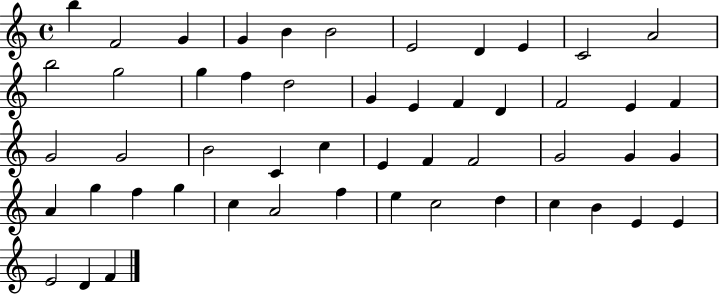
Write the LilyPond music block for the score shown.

{
  \clef treble
  \time 4/4
  \defaultTimeSignature
  \key c \major
  b''4 f'2 g'4 | g'4 b'4 b'2 | e'2 d'4 e'4 | c'2 a'2 | \break b''2 g''2 | g''4 f''4 d''2 | g'4 e'4 f'4 d'4 | f'2 e'4 f'4 | \break g'2 g'2 | b'2 c'4 c''4 | e'4 f'4 f'2 | g'2 g'4 g'4 | \break a'4 g''4 f''4 g''4 | c''4 a'2 f''4 | e''4 c''2 d''4 | c''4 b'4 e'4 e'4 | \break e'2 d'4 f'4 | \bar "|."
}